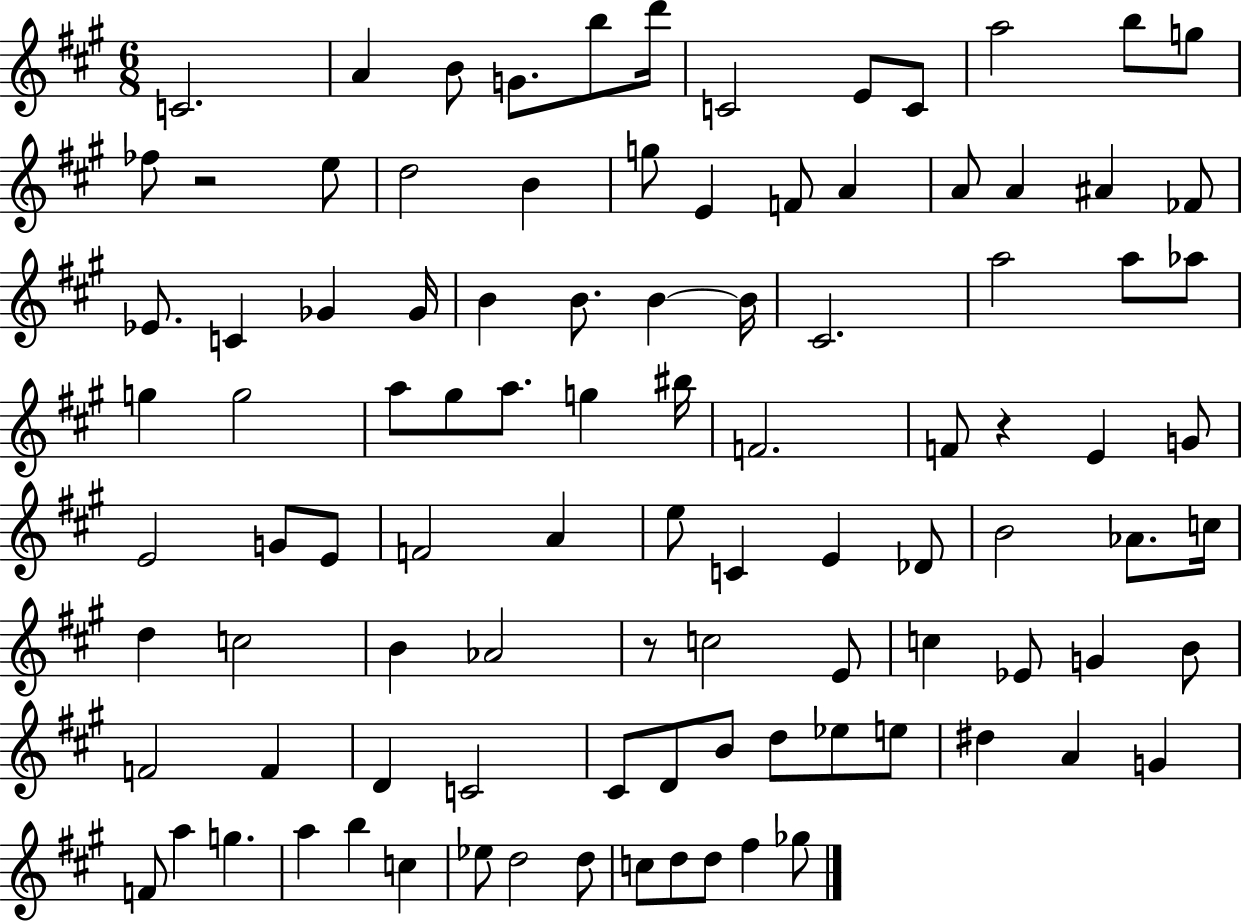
X:1
T:
M:6/8
L:1/8
K:A
=C6 | A2 B =G3/2 b d'/2 | =C4 E =C | a4 b =g |
_f z4 e | d4 B2 | =g E2 =F A2 | A A2 ^A2 _F |
_E3/2 =C2 _G2 _G/2 | B2 B3/2 B2- B/2 | C6 | a4 a _a |
=g2 =g4 | a g a3/2 =g2 ^b/2 | =F6 | =F z2 E2 =G |
E4 =G E | =F4 A2 | e =C2 E2 _D | B4 _A3/2 =c/2 |
d2 =c4 | B2 _A4 | z =c4 E | =c2 _E =G2 B |
=F4 =F2 | D2 =C4 | C D B d _e =e | ^d2 A2 =G2 |
=F a2 =g3 | a2 b2 =c2 | _e d4 d | =c d d f2 _g |]